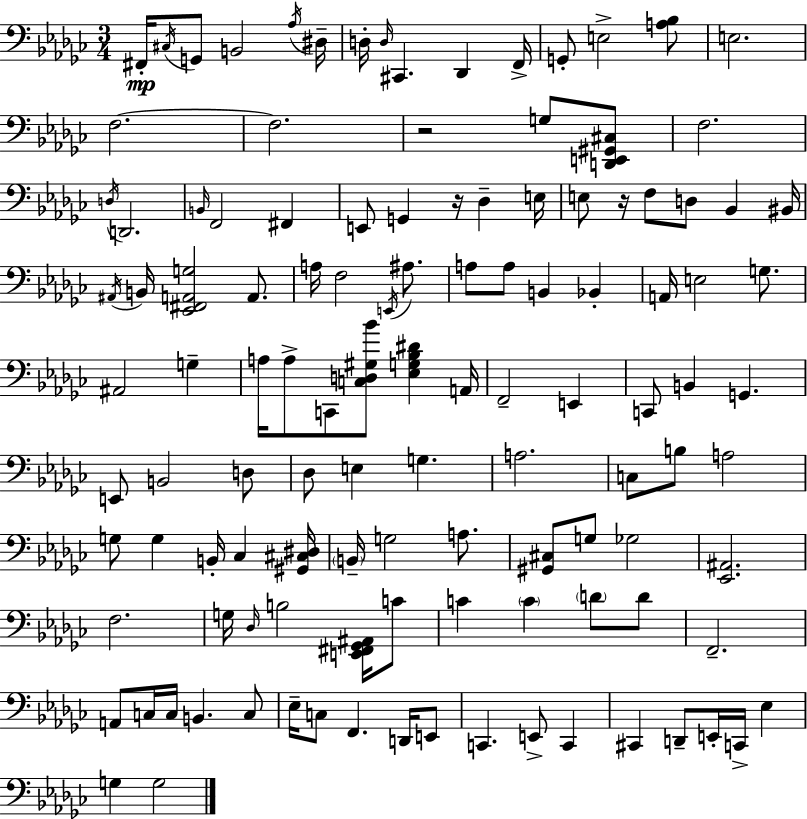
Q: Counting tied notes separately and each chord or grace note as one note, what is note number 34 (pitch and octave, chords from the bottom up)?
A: B#2